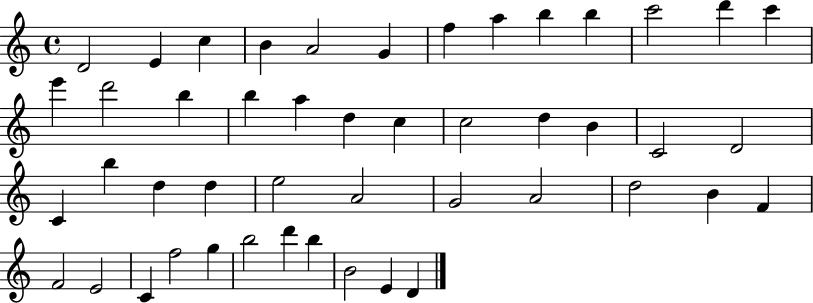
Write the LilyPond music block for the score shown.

{
  \clef treble
  \time 4/4
  \defaultTimeSignature
  \key c \major
  d'2 e'4 c''4 | b'4 a'2 g'4 | f''4 a''4 b''4 b''4 | c'''2 d'''4 c'''4 | \break e'''4 d'''2 b''4 | b''4 a''4 d''4 c''4 | c''2 d''4 b'4 | c'2 d'2 | \break c'4 b''4 d''4 d''4 | e''2 a'2 | g'2 a'2 | d''2 b'4 f'4 | \break f'2 e'2 | c'4 f''2 g''4 | b''2 d'''4 b''4 | b'2 e'4 d'4 | \break \bar "|."
}